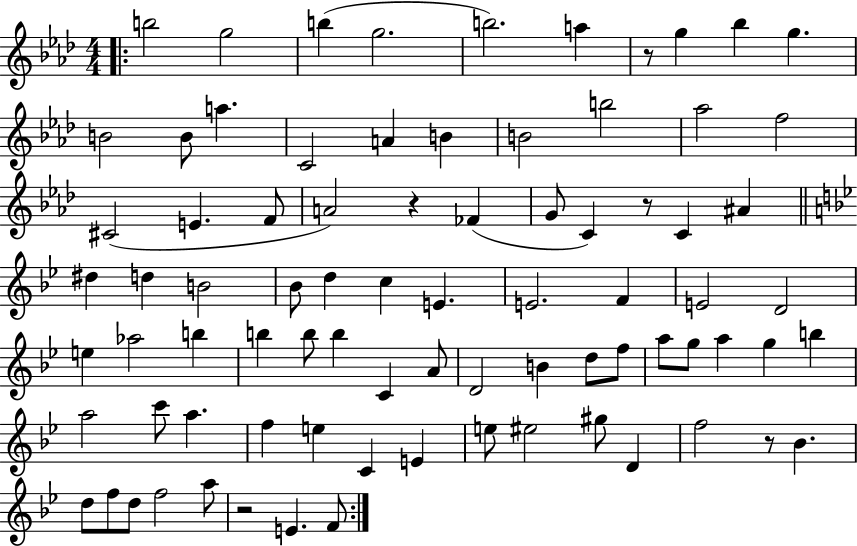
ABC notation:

X:1
T:
M:4/4
L:1/8
K:Ab
|: =b4 g4 | (=b2 g6 | =b6) =a2 | z g2 b2 g3 |
=B4 =B =a3 | C4 =A2 =B2 | =B4 =b4 | a4 f4 |
(^C4 =E3 F | =A4) z2 (_F2 | G C2) z C2 ^A2 ||
K:Gm
^d2 =d2 =B4 | B d2 c2 =E3 | =E6 F2 | =E4 D4 |
=e2 _a4 =b2 | =b2 =b =b2 C2 A | D4 =B2 d f | a g a2 g2 =b2 |
a4 c' a3 | f2 =e2 C2 =E2 | =e ^e4 ^g D2 | f4 z B3 |
d f d f4 a | z4 =E3 F :|